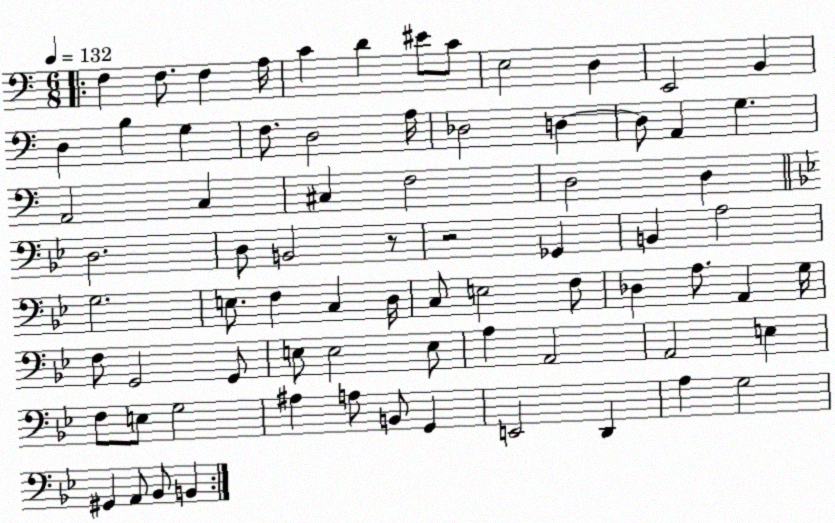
X:1
T:
M:6/8
L:1/8
Q:1/4=132
K:C clef=bass
|: F,2 F,3/2 F,2 A,/2 | C2 D2 ^E C | E,4 D,2 | E,,4 B,,2 |
D,2 B,2 G,2 | F,3/2 D,4 A,/2 | _D,4 =D,2- | D, A,,2 G,3 |
A,,4 C,2 | ^C,2 F,4 | D,4 D,2 ||
K:Gm clef=bass
D,6 | D, =B,,4 z | z4 _G,,2 | =B,,2 A,4 |
G,6 | =E,3/2 F,2 C,2 D,/2 | C, =E,4 F, | _D,2 A,3/2 A,,2 G,/2 |
F, G,,4 G,, | =E, =E,4 =E, | A,2 A,,4 | A,,4 =E,2 |
F, =E, G,4 | ^A,2 =A, =B,, G,,2 | =E,,4 D,,2 | A,2 G,4 |
^G,,2 A,, B,, =B,,2 :|